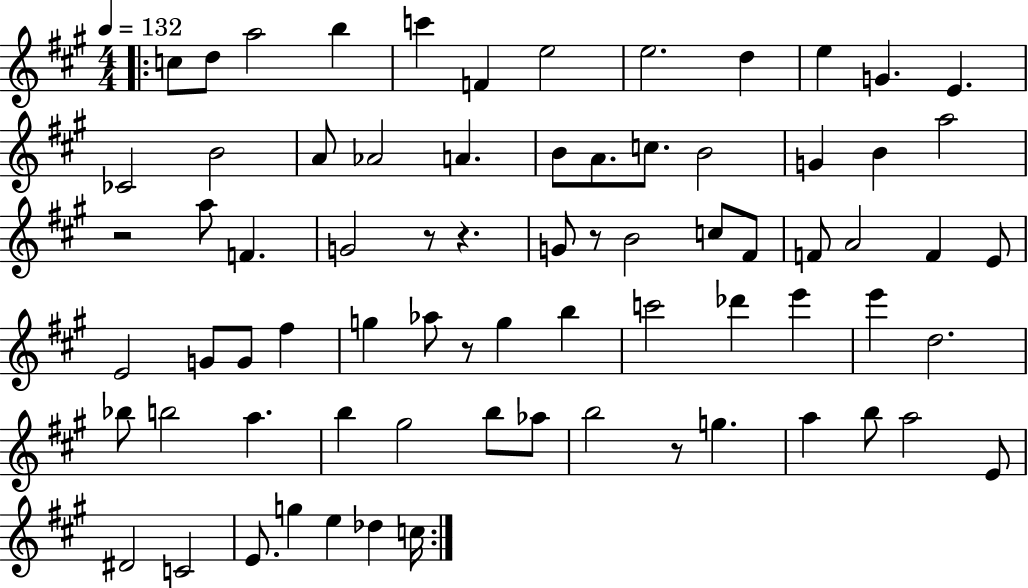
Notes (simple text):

C5/e D5/e A5/h B5/q C6/q F4/q E5/h E5/h. D5/q E5/q G4/q. E4/q. Cb4/h B4/h A4/e Ab4/h A4/q. B4/e A4/e. C5/e. B4/h G4/q B4/q A5/h R/h A5/e F4/q. G4/h R/e R/q. G4/e R/e B4/h C5/e F#4/e F4/e A4/h F4/q E4/e E4/h G4/e G4/e F#5/q G5/q Ab5/e R/e G5/q B5/q C6/h Db6/q E6/q E6/q D5/h. Bb5/e B5/h A5/q. B5/q G#5/h B5/e Ab5/e B5/h R/e G5/q. A5/q B5/e A5/h E4/e D#4/h C4/h E4/e. G5/q E5/q Db5/q C5/s